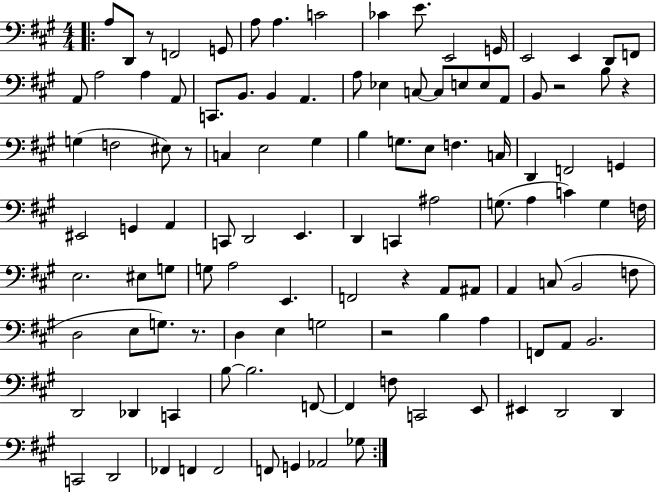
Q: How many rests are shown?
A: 7